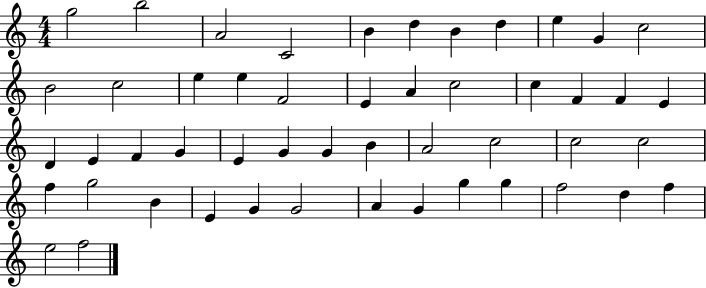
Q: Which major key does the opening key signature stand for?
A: C major